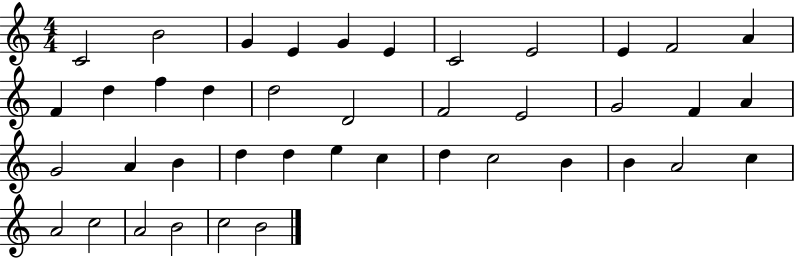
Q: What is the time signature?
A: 4/4